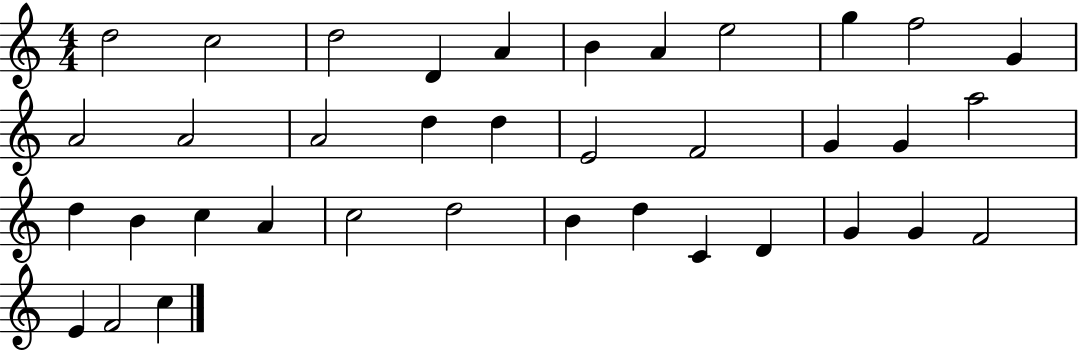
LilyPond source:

{
  \clef treble
  \numericTimeSignature
  \time 4/4
  \key c \major
  d''2 c''2 | d''2 d'4 a'4 | b'4 a'4 e''2 | g''4 f''2 g'4 | \break a'2 a'2 | a'2 d''4 d''4 | e'2 f'2 | g'4 g'4 a''2 | \break d''4 b'4 c''4 a'4 | c''2 d''2 | b'4 d''4 c'4 d'4 | g'4 g'4 f'2 | \break e'4 f'2 c''4 | \bar "|."
}